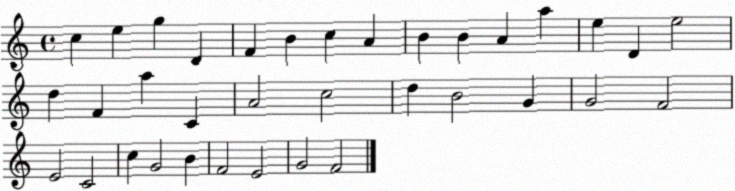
X:1
T:
M:C
L:1/8
K:C
c2 e2 g2 D2 | F2 B2 c2 A2 | B2 B2 A2 a2 | e2 D2 e4 |
d2 F2 a2 C2 | A4 c4 | d2 B4 G2 | G4 F4 |
E4 C4 | c2 G4 B2 | F4 E4 | G4 F4 |]